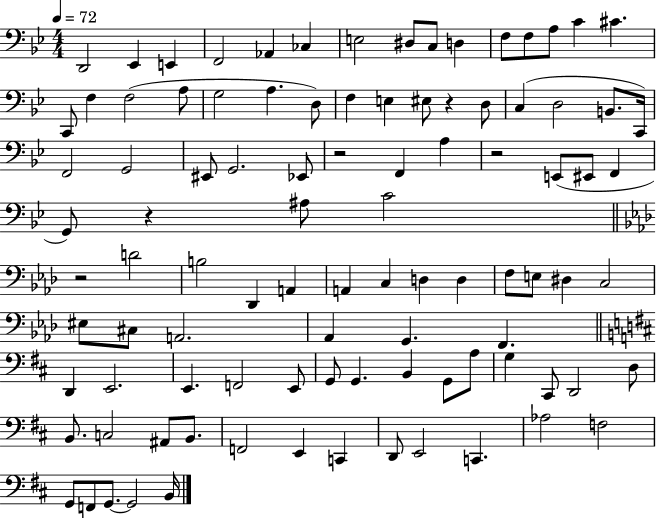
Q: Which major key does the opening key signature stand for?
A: Bb major